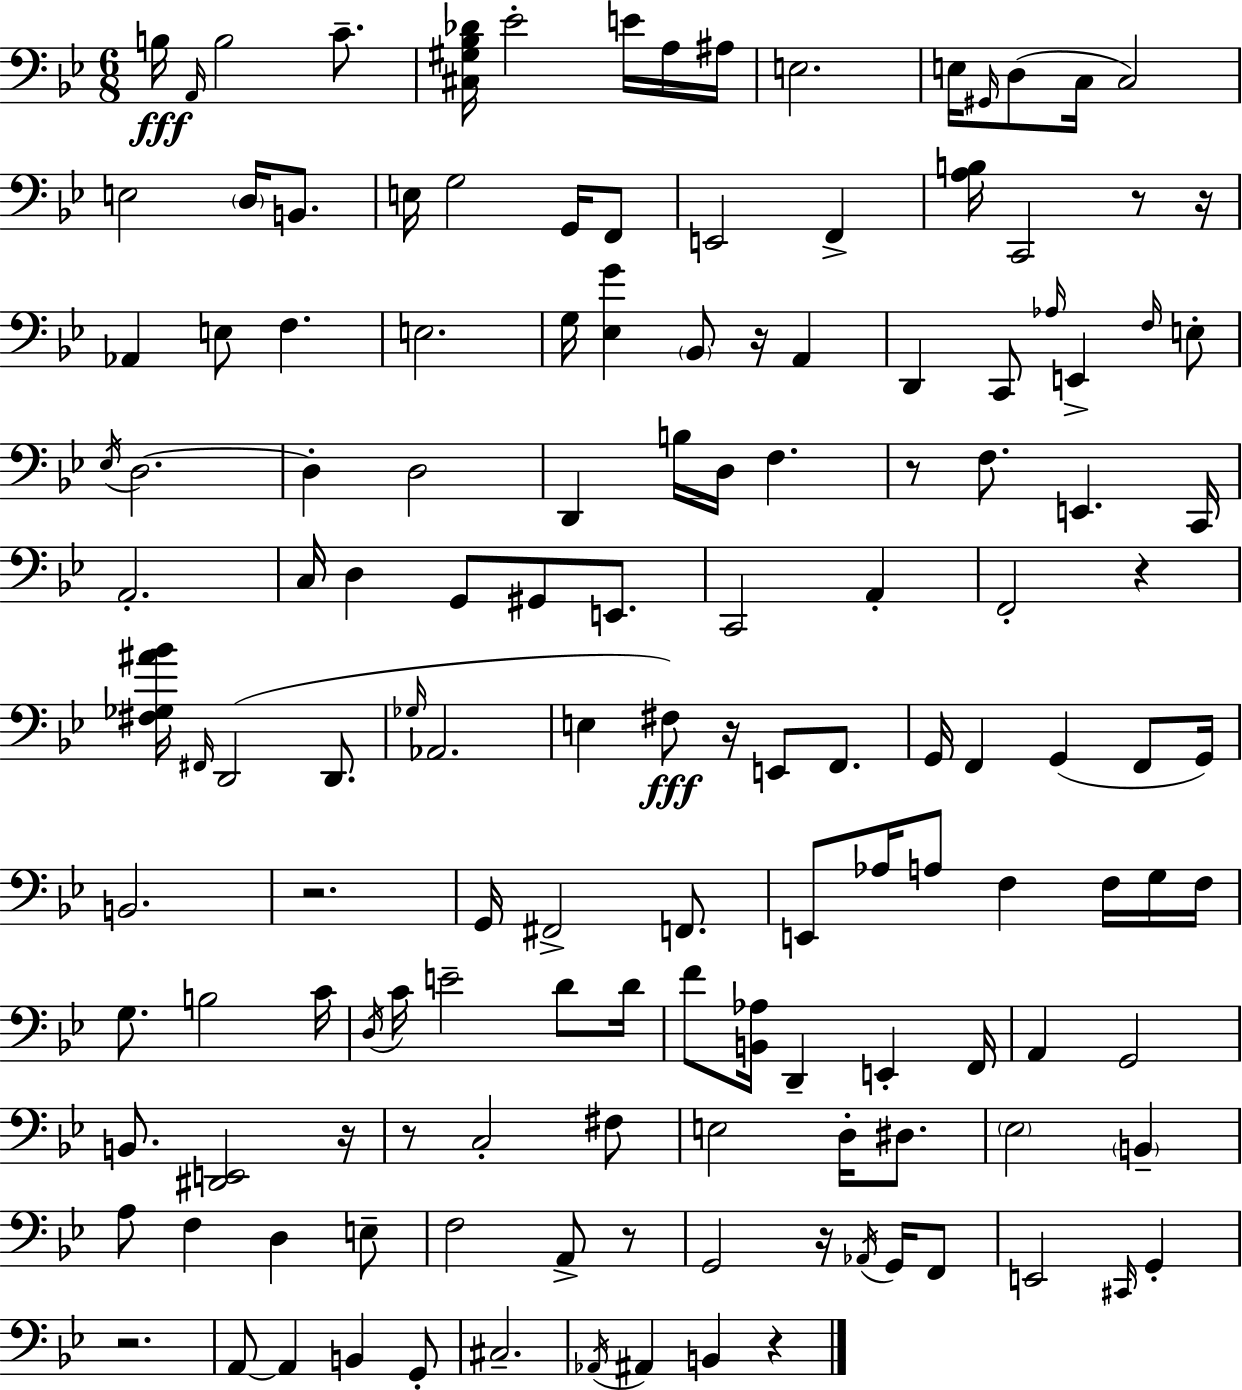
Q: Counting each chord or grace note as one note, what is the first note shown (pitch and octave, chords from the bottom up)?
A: B3